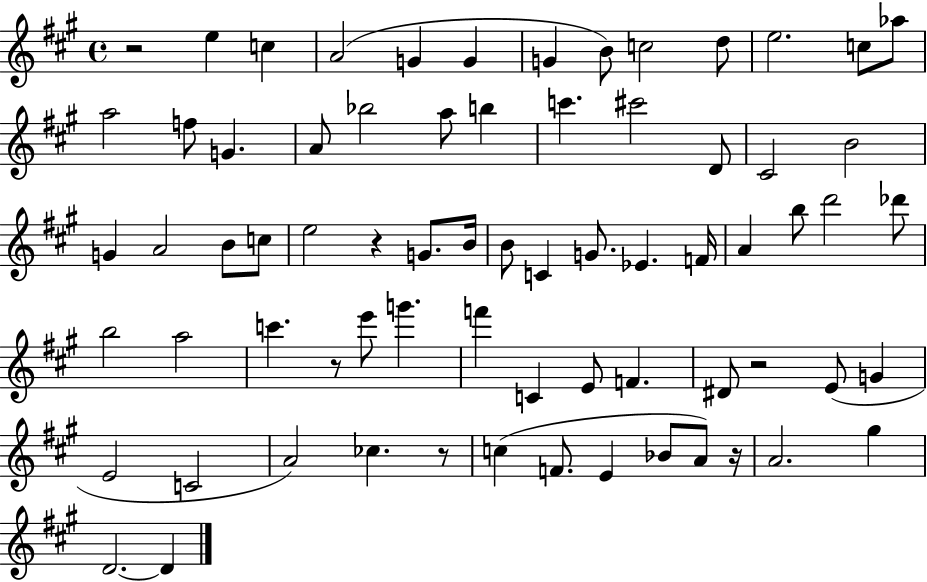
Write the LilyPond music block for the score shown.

{
  \clef treble
  \time 4/4
  \defaultTimeSignature
  \key a \major
  r2 e''4 c''4 | a'2( g'4 g'4 | g'4 b'8) c''2 d''8 | e''2. c''8 aes''8 | \break a''2 f''8 g'4. | a'8 bes''2 a''8 b''4 | c'''4. cis'''2 d'8 | cis'2 b'2 | \break g'4 a'2 b'8 c''8 | e''2 r4 g'8. b'16 | b'8 c'4 g'8. ees'4. f'16 | a'4 b''8 d'''2 des'''8 | \break b''2 a''2 | c'''4. r8 e'''8 g'''4. | f'''4 c'4 e'8 f'4. | dis'8 r2 e'8( g'4 | \break e'2 c'2 | a'2) ces''4. r8 | c''4( f'8. e'4 bes'8 a'8) r16 | a'2. gis''4 | \break d'2.~ d'4 | \bar "|."
}